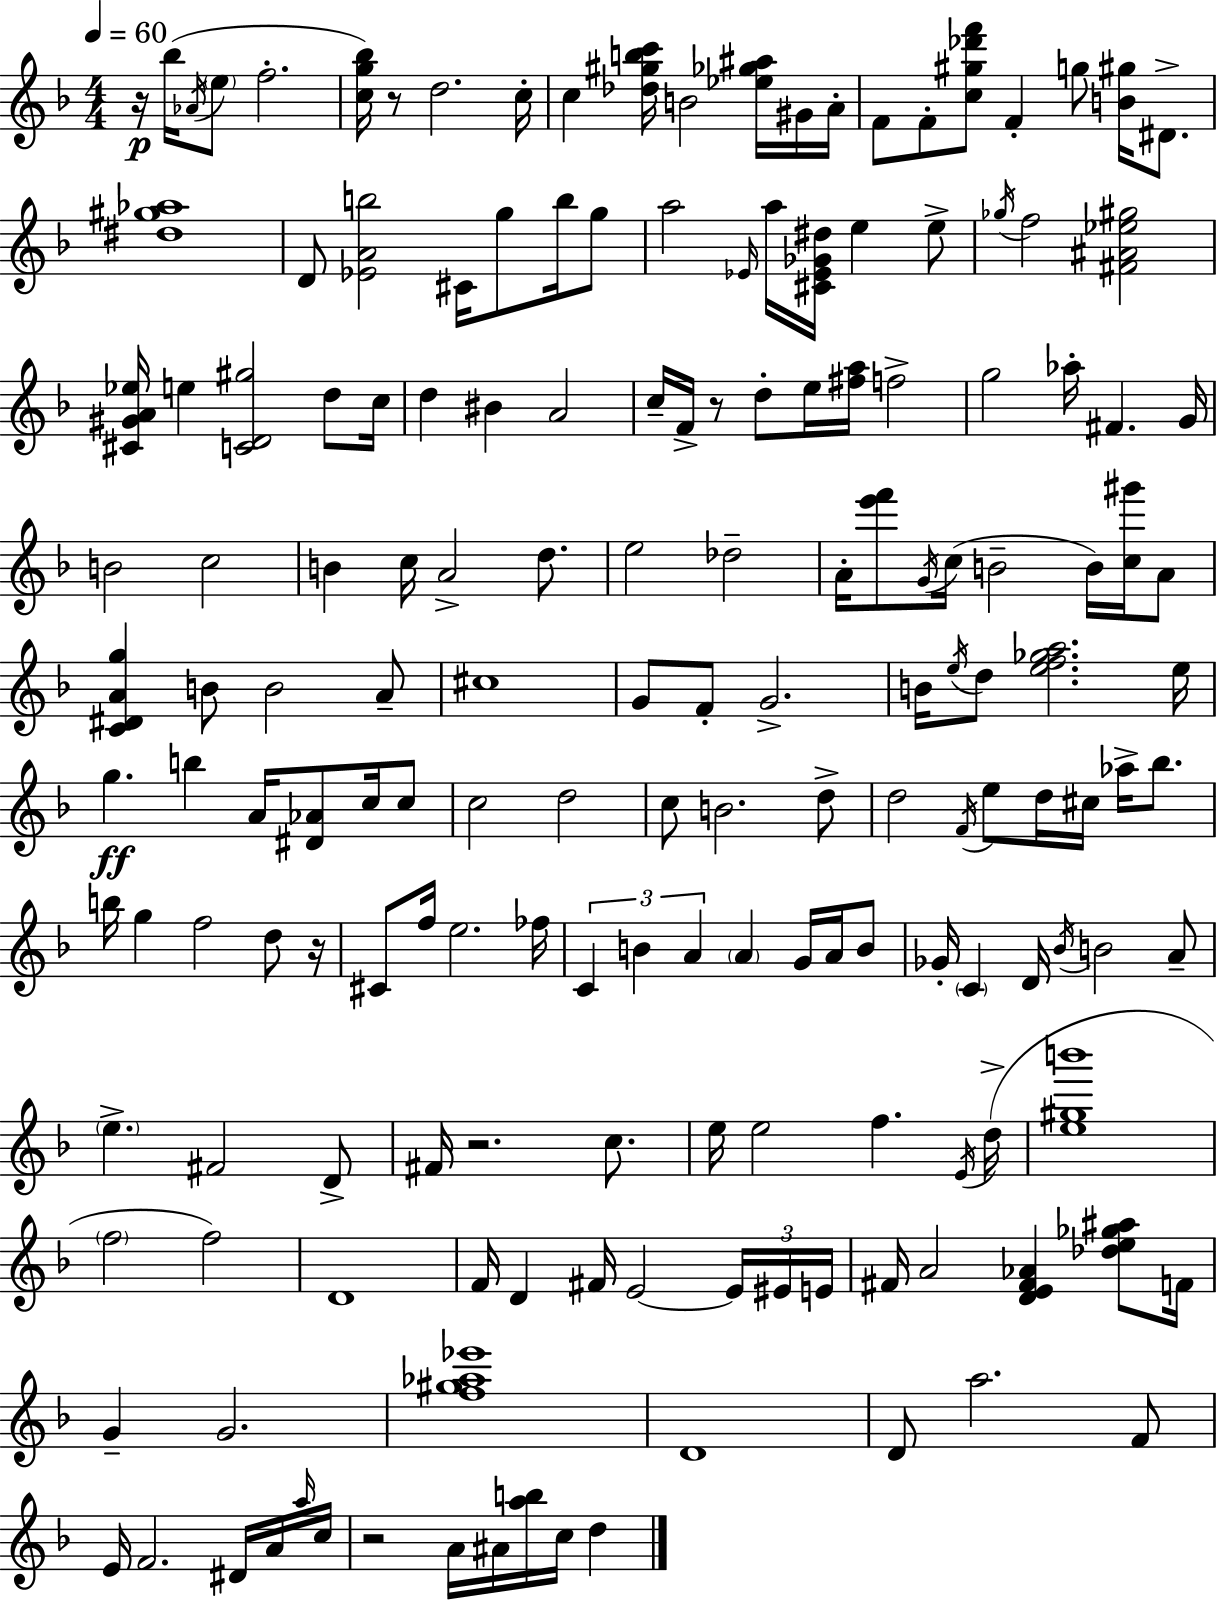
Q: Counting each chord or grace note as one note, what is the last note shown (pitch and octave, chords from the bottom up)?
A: D5